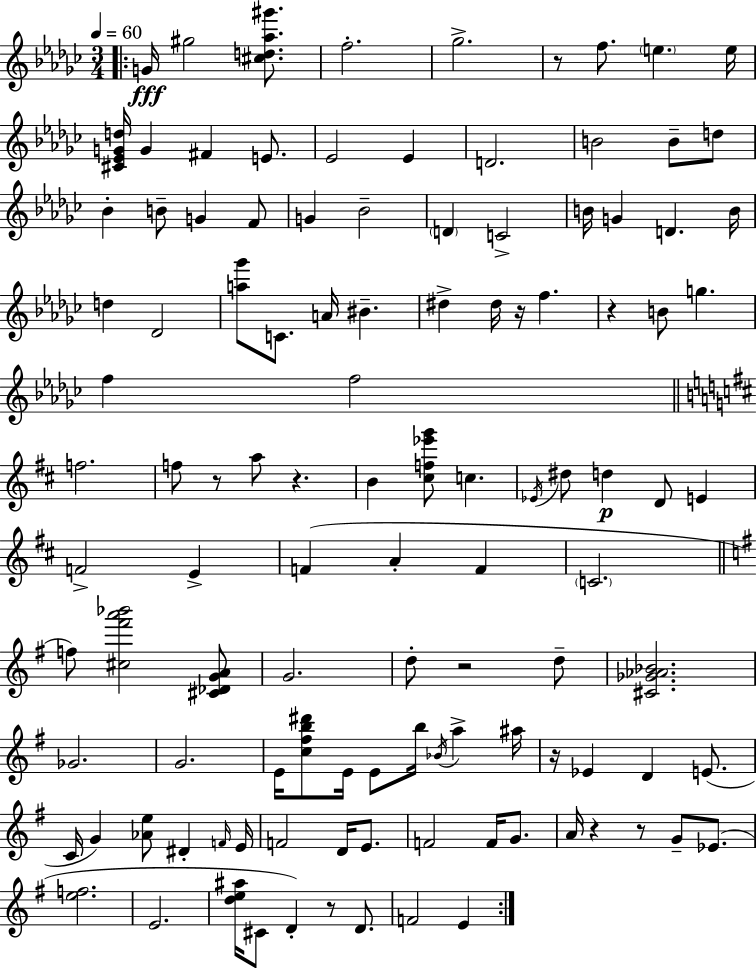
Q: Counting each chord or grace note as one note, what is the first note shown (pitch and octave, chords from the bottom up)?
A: G4